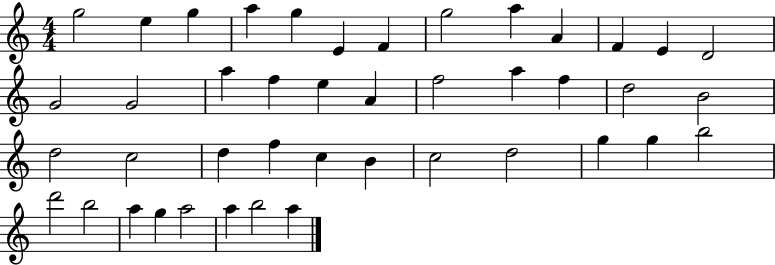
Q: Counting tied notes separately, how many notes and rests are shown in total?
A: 43